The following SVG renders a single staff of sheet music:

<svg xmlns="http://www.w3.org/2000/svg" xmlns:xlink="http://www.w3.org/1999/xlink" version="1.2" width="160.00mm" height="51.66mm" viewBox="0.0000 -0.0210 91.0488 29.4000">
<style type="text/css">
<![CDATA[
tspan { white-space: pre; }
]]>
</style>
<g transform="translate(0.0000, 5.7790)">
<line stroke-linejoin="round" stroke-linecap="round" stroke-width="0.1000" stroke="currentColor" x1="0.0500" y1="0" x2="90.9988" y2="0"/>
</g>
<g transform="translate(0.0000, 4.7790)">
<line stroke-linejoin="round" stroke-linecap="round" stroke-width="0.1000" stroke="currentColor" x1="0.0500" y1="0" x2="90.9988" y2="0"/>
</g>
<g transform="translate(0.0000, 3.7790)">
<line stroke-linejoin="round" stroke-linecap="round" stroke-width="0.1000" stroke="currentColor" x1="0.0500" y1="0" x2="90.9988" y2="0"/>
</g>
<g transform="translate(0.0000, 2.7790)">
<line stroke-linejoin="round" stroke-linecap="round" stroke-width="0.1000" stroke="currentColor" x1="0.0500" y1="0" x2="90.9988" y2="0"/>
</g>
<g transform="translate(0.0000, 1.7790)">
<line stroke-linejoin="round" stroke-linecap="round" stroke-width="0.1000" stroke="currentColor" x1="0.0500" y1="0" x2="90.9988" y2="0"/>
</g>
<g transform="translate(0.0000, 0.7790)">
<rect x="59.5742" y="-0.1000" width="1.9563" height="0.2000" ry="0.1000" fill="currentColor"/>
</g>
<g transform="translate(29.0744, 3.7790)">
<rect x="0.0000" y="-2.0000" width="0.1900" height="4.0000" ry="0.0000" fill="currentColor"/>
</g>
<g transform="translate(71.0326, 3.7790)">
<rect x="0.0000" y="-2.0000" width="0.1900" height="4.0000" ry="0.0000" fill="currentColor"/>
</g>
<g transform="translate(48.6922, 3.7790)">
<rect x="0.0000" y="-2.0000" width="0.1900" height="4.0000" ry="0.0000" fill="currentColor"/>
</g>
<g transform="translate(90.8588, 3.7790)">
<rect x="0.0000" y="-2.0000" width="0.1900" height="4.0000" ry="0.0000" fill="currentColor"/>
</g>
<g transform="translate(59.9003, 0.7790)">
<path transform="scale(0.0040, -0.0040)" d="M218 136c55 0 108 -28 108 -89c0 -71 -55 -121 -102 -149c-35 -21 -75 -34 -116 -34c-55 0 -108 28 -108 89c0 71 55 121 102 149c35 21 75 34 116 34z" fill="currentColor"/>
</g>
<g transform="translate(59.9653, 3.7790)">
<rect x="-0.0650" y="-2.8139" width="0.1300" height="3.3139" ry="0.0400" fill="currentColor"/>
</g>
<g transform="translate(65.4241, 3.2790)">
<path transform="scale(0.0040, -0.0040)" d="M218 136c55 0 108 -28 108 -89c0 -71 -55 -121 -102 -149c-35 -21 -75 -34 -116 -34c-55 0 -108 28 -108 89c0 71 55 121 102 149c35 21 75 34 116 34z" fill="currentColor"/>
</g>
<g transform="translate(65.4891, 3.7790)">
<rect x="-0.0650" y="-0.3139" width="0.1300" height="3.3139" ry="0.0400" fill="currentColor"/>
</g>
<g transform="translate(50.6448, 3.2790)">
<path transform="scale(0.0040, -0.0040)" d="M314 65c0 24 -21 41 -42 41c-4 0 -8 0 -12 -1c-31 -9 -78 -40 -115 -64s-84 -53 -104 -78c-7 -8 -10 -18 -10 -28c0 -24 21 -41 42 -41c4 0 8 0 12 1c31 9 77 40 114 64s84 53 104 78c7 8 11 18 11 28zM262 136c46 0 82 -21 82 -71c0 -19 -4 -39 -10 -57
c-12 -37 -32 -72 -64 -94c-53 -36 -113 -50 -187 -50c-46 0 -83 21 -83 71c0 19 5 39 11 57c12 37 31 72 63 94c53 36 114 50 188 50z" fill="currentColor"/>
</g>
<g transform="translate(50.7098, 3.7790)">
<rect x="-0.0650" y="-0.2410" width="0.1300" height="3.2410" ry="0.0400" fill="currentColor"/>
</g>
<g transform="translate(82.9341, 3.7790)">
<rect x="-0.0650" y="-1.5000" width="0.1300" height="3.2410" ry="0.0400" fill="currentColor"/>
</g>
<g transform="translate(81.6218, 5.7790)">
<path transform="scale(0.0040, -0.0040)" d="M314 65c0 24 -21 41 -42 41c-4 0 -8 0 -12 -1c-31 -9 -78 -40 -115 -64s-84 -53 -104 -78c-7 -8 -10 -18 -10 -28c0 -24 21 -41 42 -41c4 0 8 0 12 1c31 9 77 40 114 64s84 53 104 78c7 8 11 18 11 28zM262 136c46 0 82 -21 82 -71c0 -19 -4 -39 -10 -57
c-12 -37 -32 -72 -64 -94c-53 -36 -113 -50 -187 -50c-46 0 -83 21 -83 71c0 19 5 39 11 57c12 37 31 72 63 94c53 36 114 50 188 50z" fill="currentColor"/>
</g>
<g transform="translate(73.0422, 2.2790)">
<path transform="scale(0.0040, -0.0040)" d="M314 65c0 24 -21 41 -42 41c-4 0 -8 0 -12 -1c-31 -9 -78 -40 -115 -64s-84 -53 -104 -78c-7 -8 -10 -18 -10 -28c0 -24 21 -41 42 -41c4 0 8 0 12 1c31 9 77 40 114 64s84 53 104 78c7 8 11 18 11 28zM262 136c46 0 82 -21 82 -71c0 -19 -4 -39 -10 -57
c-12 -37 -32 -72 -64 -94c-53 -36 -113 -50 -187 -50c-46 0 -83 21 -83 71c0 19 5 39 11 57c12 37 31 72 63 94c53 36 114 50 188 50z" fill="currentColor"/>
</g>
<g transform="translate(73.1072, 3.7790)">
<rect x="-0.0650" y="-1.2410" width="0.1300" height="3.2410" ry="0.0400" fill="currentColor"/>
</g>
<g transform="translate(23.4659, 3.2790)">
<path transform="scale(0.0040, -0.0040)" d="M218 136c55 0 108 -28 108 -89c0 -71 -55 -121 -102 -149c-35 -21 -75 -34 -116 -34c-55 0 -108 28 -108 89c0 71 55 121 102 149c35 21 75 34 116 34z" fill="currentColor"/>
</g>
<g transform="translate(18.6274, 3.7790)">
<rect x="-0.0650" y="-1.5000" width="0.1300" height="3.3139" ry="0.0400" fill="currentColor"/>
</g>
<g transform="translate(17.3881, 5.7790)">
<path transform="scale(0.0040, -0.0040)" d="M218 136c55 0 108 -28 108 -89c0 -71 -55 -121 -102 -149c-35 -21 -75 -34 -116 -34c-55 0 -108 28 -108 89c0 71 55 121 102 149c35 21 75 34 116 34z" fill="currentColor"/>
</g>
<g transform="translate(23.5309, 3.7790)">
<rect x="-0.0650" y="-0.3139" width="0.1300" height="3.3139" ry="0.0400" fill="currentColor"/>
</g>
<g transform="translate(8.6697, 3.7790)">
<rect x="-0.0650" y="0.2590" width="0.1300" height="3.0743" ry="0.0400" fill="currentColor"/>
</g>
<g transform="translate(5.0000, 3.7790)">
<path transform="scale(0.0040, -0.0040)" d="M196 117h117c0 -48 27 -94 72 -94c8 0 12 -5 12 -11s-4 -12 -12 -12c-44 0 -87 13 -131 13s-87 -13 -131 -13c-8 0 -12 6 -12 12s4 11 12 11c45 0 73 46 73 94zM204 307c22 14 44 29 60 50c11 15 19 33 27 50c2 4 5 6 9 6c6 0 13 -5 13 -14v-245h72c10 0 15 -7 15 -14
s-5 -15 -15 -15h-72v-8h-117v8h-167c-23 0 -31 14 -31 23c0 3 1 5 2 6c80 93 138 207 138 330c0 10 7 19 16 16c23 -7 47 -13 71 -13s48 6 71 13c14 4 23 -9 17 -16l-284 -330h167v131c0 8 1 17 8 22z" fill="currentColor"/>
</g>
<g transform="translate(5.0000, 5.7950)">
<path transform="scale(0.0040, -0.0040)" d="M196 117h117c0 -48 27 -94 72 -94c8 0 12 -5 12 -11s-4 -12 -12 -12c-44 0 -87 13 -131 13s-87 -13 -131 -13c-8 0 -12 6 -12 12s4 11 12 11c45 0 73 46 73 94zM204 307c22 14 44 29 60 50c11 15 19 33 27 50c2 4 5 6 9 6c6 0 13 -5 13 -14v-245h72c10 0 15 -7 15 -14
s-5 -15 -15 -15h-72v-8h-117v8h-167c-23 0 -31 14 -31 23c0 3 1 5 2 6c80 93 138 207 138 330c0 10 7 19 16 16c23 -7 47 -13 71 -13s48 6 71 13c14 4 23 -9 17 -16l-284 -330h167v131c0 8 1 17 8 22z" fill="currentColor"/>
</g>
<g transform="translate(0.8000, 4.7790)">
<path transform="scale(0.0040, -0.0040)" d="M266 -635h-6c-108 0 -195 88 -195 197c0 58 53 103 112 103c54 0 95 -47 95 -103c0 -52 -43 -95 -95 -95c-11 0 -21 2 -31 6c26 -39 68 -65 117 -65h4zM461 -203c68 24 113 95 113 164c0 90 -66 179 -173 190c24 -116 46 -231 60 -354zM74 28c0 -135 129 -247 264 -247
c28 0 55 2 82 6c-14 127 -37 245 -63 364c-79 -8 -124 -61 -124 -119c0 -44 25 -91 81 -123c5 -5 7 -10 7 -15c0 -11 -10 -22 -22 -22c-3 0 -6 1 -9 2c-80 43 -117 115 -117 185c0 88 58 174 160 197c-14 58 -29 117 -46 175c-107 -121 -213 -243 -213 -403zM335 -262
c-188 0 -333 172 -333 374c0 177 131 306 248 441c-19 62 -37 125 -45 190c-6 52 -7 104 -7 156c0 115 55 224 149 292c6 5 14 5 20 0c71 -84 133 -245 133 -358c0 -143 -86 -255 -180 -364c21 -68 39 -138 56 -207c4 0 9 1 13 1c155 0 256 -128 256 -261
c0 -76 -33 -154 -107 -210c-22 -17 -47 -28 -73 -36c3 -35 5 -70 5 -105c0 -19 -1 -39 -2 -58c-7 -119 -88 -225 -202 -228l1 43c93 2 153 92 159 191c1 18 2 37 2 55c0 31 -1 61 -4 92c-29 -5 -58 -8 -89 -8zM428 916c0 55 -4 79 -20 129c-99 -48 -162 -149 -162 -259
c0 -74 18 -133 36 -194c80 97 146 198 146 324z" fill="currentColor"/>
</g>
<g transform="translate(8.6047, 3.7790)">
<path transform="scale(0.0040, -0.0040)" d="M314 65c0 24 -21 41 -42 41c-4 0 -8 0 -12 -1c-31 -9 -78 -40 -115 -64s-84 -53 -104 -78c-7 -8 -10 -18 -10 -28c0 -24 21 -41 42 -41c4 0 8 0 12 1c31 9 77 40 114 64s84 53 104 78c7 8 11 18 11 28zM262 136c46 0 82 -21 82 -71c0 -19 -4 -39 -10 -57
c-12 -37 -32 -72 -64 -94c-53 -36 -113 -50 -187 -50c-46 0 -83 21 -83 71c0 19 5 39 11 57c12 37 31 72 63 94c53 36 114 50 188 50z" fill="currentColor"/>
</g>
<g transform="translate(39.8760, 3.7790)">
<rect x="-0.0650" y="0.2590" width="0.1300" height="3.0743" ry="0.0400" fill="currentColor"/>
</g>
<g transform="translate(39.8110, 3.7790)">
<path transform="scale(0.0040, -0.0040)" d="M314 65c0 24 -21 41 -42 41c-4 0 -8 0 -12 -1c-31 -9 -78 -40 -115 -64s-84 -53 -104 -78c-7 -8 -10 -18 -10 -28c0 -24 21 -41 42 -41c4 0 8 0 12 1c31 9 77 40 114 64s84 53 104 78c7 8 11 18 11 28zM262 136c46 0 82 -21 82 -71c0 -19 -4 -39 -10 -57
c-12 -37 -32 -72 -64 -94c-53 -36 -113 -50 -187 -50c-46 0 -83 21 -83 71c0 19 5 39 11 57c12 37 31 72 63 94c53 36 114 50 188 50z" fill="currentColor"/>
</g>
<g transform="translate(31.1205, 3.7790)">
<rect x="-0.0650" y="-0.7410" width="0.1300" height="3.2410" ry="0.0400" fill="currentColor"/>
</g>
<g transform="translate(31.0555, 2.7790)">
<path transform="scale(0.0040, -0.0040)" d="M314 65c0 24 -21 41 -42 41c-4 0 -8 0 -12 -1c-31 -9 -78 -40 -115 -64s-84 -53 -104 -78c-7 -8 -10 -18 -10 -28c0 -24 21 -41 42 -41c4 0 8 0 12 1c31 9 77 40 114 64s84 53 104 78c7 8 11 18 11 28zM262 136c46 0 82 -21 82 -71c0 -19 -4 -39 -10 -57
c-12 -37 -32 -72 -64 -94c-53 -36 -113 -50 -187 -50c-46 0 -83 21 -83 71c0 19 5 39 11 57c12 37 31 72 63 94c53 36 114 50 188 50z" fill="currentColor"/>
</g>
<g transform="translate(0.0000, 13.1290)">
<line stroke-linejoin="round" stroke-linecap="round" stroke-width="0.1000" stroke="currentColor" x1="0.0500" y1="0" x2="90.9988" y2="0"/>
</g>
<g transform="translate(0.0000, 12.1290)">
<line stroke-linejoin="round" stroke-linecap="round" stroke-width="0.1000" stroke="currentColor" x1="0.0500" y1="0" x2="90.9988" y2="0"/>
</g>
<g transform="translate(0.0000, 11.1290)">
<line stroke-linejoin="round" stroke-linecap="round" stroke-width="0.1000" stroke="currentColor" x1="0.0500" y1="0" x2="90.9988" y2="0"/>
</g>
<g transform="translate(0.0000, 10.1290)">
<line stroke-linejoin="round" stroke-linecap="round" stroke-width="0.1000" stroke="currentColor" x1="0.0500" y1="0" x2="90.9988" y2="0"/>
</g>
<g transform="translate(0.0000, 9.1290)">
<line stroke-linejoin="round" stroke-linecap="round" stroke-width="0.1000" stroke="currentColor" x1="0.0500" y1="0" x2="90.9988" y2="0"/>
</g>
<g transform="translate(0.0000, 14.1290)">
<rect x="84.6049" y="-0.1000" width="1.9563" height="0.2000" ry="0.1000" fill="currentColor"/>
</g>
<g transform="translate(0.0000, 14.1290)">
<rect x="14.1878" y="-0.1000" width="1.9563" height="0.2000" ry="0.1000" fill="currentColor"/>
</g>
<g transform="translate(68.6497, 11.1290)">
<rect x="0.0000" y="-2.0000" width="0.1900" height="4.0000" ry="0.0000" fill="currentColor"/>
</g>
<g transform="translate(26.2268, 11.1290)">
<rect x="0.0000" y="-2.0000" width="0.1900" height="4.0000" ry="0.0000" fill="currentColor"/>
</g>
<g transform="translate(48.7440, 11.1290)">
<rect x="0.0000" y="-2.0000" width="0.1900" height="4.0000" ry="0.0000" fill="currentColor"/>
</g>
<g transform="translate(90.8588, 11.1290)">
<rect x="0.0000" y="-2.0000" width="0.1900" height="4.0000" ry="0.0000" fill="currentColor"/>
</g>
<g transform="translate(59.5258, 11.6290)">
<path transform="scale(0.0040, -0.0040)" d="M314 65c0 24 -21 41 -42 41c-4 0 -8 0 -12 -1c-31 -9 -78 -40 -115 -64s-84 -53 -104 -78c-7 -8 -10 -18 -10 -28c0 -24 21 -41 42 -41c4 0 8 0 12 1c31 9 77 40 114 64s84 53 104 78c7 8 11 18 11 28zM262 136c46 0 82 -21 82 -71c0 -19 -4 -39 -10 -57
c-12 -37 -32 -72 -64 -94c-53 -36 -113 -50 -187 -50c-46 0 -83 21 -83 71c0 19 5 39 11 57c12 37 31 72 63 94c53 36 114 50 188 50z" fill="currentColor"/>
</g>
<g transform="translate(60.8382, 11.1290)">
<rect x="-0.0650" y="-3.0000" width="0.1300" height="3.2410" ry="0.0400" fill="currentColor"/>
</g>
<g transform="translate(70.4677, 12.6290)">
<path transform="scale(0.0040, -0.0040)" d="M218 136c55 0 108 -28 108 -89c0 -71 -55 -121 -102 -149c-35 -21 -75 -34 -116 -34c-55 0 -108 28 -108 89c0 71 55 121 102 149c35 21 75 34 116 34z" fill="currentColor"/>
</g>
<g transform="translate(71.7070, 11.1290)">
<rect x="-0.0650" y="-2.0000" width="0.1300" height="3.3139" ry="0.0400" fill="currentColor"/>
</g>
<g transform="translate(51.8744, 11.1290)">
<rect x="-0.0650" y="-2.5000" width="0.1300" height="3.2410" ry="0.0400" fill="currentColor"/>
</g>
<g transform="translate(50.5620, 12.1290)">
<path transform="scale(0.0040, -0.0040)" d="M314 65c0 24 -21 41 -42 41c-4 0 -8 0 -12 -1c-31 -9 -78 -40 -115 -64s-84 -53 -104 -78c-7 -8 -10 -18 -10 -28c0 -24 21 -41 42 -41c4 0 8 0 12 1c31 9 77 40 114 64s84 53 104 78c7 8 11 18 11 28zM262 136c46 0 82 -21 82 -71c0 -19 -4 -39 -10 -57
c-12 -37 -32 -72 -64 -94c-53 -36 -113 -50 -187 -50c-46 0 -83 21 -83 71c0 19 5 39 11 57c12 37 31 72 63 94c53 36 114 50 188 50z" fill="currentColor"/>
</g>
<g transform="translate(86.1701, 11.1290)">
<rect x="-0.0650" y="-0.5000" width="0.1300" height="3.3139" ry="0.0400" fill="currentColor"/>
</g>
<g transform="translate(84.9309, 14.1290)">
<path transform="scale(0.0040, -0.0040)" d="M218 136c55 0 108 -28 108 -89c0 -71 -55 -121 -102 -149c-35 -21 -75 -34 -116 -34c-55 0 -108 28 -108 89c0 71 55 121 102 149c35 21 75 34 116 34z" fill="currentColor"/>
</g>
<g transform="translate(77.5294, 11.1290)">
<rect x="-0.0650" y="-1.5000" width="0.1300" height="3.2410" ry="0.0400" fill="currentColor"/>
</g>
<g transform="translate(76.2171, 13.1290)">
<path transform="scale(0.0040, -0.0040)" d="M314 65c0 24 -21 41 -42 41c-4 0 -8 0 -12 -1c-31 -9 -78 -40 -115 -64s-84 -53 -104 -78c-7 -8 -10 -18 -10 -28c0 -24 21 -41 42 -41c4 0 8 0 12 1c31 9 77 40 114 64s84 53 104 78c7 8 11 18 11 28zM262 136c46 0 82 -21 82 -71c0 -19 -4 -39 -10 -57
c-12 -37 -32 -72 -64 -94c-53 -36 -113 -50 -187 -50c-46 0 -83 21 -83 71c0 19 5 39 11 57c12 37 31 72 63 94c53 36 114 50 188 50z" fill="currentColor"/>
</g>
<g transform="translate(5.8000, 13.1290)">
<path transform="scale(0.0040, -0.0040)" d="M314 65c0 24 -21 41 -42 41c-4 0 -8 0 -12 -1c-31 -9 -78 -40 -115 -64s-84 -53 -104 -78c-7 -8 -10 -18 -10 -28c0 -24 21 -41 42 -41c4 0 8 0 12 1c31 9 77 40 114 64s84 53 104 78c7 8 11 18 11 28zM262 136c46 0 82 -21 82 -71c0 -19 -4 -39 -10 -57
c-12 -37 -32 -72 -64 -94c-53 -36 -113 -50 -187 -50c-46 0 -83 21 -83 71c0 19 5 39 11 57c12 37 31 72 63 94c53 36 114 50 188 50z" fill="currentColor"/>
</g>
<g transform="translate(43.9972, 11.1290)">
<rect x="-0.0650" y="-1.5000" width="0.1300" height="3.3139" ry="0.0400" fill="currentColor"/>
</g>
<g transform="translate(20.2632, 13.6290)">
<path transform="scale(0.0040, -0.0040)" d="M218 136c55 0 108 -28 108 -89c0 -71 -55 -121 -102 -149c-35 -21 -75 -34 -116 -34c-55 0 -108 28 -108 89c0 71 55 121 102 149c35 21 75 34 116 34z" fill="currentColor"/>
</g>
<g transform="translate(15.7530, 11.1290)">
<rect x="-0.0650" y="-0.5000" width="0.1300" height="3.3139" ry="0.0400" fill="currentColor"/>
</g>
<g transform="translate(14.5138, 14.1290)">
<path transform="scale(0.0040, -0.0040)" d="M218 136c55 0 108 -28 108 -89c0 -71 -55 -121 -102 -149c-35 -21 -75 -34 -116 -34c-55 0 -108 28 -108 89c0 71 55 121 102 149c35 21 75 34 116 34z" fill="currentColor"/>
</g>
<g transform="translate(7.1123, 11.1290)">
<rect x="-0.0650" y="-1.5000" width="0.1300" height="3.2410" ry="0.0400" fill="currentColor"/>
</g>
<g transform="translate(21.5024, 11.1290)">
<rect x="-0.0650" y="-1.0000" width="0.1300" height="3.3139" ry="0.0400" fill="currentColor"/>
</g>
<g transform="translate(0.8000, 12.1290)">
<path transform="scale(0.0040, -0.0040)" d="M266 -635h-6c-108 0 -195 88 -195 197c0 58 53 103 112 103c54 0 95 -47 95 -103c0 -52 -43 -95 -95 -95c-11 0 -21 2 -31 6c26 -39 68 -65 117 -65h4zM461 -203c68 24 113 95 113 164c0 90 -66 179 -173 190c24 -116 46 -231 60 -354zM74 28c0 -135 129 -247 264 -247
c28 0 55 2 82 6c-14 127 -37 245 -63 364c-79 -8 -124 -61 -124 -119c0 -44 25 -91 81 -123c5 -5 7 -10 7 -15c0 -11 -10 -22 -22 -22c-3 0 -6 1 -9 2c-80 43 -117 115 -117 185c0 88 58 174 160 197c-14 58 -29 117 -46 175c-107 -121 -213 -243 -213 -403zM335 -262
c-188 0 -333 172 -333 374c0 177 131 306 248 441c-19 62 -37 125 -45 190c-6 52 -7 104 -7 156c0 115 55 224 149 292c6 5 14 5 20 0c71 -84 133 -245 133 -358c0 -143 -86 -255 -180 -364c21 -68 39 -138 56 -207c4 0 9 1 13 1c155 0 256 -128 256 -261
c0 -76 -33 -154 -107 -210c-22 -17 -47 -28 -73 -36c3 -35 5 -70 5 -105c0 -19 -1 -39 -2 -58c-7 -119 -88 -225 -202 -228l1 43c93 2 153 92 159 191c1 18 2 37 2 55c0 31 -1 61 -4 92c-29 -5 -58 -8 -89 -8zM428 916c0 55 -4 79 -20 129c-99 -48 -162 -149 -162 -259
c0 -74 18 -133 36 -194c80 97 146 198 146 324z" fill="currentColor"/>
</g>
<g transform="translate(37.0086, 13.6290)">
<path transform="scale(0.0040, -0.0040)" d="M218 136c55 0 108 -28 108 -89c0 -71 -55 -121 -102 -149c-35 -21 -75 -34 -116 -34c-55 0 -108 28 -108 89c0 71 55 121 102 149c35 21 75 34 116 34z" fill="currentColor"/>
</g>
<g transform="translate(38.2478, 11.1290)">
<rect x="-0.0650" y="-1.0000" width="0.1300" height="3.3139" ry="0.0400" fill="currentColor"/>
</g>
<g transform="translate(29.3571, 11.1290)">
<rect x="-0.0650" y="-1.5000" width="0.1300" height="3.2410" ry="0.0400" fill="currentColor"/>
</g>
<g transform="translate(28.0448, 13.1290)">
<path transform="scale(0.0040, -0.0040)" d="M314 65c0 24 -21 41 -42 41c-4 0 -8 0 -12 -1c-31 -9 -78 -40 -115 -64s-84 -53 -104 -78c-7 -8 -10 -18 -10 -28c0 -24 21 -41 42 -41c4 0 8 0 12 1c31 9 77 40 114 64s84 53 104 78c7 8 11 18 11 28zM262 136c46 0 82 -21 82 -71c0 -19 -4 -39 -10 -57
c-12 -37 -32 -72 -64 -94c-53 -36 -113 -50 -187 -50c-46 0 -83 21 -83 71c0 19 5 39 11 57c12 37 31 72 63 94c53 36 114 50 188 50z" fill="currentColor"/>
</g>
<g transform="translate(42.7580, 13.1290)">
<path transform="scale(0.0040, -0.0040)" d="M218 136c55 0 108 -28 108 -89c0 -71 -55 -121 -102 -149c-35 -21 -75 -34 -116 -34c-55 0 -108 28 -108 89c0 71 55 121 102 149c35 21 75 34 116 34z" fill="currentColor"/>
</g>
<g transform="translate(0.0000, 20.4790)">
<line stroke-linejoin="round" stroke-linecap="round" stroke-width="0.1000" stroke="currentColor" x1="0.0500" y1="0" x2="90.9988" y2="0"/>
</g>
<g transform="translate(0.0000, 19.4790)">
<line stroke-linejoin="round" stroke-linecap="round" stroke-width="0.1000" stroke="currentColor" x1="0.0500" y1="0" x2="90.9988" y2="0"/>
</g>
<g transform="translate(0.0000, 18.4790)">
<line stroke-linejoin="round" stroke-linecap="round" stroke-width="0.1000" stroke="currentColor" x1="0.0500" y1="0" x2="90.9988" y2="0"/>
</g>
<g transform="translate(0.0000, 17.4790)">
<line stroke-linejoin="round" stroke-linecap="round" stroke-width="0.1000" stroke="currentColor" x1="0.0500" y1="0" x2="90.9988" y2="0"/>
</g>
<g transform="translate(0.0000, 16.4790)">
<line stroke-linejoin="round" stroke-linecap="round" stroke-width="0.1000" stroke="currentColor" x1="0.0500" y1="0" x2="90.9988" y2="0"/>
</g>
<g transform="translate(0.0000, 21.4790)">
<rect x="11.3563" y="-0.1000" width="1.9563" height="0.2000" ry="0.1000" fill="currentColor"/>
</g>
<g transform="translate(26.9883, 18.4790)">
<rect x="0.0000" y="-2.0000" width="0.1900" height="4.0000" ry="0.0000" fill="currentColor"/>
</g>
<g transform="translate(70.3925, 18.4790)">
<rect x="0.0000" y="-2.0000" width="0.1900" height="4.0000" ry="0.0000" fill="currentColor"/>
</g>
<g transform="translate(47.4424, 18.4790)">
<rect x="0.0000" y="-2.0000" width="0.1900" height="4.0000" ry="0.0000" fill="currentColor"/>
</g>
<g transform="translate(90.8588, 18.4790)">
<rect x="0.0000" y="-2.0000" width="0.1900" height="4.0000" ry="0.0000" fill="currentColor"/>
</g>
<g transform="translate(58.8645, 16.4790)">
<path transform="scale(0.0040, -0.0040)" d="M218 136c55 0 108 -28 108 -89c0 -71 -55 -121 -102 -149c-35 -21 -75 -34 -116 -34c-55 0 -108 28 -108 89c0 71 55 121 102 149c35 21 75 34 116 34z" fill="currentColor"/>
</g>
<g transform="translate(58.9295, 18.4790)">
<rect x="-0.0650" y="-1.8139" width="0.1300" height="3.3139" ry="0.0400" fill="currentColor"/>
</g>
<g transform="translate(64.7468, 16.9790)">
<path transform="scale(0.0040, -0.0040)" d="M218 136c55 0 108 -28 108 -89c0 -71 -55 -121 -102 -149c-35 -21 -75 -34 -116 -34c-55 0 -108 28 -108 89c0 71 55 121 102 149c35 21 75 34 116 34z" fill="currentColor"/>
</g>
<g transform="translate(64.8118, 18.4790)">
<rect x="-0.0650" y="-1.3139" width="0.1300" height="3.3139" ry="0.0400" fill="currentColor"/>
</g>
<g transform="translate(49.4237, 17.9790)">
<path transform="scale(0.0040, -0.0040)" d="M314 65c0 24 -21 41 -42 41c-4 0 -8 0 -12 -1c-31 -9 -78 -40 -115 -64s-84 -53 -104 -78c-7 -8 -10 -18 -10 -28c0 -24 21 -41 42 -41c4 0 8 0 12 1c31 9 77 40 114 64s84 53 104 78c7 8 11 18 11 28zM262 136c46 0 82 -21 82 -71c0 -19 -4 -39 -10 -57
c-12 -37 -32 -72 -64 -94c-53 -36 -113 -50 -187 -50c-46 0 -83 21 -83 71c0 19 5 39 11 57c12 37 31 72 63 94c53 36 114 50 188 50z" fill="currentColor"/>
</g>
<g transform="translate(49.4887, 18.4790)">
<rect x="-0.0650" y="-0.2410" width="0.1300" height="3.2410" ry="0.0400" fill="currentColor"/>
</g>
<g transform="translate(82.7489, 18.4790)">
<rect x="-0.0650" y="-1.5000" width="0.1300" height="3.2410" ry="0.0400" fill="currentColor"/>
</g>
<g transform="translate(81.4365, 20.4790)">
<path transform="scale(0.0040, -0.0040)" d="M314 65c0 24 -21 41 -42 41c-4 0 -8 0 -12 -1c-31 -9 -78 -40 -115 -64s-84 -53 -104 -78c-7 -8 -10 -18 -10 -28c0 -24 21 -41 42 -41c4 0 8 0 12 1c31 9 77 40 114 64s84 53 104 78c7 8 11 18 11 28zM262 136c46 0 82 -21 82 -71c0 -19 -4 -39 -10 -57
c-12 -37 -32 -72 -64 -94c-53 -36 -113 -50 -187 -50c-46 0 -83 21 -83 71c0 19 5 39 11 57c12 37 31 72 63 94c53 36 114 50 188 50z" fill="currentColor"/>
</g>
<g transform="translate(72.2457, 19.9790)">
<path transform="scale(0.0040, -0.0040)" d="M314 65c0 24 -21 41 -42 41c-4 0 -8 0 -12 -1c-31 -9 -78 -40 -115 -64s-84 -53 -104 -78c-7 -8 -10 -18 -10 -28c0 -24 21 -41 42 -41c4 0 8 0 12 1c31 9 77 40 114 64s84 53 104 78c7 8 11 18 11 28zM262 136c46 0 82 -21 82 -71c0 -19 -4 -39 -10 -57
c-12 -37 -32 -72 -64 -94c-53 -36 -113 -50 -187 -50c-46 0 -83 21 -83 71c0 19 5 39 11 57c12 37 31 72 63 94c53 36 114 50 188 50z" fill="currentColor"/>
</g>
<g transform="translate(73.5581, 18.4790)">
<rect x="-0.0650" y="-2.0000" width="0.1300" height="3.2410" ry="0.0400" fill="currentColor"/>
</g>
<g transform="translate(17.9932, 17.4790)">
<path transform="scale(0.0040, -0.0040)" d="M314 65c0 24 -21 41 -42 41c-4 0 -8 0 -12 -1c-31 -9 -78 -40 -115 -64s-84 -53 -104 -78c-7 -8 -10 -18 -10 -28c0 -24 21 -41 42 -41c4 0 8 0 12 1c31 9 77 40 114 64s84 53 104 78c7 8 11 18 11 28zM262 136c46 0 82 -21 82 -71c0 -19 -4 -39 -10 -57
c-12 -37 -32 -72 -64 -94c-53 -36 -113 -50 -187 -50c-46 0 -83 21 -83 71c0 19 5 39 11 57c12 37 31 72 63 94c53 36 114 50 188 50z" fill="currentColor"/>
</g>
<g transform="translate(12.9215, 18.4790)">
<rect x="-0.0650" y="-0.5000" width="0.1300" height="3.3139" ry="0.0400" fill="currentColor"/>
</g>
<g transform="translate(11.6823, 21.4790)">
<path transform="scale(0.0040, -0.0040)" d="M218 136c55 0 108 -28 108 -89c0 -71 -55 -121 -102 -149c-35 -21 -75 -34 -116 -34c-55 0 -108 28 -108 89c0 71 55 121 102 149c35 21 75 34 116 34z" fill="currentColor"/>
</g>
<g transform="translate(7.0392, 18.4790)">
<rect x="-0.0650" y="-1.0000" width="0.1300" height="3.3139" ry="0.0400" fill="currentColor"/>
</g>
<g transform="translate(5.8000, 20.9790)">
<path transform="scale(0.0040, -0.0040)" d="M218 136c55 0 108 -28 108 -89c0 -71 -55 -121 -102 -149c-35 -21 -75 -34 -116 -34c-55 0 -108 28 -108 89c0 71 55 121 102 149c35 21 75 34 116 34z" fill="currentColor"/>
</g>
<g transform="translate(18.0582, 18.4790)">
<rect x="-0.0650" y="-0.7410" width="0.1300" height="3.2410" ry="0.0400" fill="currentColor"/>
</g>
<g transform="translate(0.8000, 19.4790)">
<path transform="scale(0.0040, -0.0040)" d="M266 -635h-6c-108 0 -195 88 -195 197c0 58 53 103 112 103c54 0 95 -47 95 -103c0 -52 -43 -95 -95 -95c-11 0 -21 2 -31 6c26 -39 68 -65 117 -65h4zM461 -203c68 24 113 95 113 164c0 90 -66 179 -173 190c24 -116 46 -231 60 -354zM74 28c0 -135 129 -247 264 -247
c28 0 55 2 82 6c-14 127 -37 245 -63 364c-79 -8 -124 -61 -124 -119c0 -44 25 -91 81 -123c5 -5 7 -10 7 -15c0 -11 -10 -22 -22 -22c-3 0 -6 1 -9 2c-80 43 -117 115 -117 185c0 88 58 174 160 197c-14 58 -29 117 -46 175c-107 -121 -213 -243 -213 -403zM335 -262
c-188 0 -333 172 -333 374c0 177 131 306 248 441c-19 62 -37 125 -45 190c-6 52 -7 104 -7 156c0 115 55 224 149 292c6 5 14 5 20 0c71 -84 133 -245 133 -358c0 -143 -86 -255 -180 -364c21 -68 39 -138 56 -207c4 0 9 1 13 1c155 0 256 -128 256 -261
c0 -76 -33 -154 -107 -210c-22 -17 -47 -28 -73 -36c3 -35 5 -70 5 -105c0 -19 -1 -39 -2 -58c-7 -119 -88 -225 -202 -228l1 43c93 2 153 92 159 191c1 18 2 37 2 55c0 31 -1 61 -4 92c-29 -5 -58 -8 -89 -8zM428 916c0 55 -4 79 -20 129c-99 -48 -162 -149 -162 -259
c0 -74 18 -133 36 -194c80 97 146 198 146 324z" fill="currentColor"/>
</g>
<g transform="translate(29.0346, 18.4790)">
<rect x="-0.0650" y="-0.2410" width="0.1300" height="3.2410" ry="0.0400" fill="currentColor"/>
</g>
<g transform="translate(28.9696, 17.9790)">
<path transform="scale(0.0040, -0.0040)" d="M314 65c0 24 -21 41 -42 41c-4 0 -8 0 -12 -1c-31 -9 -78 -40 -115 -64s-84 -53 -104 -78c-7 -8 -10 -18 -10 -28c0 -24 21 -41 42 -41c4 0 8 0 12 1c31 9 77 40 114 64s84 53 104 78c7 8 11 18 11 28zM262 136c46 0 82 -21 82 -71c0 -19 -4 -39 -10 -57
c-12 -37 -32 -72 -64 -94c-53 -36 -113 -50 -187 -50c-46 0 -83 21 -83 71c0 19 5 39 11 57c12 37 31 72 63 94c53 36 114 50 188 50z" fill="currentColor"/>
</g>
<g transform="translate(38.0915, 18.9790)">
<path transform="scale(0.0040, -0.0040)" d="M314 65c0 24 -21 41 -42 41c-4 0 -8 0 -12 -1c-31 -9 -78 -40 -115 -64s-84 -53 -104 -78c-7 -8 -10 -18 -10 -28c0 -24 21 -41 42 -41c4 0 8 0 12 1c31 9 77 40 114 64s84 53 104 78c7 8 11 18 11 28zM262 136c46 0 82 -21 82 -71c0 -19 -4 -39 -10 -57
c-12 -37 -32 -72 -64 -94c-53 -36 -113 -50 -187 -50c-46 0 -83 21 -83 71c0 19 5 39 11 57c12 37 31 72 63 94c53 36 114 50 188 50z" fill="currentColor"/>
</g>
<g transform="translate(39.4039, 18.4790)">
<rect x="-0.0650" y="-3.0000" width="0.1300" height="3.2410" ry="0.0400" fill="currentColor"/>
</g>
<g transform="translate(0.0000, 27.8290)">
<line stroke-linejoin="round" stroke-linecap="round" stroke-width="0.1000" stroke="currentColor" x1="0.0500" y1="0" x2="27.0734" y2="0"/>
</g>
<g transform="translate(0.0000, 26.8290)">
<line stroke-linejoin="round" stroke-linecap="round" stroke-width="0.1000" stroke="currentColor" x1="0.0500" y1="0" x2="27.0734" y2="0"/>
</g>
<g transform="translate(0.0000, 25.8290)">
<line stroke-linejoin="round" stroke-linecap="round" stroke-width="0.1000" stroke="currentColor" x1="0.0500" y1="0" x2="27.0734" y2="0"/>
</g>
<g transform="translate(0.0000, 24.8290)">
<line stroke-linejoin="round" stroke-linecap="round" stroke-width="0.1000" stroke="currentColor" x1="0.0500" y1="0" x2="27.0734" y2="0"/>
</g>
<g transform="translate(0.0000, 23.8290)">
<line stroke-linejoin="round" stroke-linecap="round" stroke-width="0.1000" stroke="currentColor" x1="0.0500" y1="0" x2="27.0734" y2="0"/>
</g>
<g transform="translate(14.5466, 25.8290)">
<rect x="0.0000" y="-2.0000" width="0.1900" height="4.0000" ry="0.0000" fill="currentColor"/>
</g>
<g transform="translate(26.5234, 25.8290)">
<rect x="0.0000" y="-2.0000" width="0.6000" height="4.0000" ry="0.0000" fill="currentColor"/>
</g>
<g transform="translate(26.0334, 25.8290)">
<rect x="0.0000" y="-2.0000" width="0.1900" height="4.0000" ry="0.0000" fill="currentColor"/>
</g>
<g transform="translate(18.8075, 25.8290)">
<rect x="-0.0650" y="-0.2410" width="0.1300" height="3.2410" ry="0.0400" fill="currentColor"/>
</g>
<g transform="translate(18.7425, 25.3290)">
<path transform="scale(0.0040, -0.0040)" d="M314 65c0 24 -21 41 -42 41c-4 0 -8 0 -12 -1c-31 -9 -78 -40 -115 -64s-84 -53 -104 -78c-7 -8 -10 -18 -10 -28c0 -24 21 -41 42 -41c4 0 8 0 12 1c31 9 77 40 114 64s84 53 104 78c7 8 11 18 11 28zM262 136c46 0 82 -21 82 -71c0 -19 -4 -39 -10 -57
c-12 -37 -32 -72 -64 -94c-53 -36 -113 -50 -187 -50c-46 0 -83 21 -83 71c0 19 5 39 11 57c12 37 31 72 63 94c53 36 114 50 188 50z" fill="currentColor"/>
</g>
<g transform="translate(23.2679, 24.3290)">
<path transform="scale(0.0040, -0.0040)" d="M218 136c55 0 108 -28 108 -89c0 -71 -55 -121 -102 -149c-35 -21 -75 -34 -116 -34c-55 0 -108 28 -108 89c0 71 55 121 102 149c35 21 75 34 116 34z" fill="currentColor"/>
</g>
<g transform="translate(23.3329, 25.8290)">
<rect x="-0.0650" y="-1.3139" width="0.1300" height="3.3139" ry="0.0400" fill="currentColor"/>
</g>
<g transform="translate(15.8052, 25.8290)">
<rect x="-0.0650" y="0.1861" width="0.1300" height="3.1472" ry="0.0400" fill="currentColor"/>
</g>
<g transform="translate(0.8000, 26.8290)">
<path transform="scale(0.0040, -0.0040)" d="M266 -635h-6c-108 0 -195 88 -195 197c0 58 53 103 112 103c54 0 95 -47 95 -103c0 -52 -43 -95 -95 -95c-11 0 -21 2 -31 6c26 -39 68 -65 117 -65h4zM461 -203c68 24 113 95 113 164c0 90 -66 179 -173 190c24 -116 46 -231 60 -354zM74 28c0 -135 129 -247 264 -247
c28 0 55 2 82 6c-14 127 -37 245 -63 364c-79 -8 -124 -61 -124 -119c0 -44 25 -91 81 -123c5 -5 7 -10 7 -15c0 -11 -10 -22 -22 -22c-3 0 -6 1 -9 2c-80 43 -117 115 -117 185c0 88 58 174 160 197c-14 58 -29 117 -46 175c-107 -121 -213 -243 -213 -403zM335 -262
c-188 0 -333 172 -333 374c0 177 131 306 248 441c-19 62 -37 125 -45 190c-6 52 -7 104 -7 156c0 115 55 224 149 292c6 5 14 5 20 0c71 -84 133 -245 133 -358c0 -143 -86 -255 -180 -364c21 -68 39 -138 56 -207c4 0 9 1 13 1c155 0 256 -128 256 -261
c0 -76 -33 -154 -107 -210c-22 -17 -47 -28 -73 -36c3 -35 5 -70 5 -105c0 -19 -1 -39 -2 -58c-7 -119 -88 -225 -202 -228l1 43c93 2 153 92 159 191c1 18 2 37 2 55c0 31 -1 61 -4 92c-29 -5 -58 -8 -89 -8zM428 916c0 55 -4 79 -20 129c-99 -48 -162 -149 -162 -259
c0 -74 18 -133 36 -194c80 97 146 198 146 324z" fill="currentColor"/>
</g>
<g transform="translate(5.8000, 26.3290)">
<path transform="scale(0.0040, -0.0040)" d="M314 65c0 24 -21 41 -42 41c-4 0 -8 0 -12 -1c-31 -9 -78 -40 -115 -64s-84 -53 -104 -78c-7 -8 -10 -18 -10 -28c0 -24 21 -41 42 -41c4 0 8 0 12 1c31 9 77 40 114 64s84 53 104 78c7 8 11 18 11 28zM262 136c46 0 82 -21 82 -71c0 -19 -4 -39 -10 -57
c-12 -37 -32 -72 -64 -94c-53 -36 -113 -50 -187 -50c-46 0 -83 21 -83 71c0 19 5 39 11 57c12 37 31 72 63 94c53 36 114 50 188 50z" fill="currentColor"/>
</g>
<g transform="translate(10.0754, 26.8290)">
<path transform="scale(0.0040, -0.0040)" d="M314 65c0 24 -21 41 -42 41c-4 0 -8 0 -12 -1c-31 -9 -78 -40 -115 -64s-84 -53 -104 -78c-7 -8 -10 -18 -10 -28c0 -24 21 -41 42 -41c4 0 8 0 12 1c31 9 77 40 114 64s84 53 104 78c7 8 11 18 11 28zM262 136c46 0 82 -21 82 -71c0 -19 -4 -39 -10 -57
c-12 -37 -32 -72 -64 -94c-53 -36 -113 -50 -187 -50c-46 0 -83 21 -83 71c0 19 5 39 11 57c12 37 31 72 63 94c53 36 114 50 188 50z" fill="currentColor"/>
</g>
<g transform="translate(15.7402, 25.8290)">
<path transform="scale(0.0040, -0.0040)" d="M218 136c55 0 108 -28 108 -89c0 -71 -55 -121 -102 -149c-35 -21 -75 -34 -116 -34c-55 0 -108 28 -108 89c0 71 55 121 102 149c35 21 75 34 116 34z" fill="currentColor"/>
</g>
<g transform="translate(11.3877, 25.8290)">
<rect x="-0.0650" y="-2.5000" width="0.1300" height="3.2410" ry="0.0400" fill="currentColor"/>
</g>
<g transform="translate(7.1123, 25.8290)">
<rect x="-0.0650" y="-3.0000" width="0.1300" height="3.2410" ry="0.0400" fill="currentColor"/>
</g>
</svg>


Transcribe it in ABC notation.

X:1
T:
M:4/4
L:1/8
K:C
B4 E2 c2 | d4 B4 | c4 a2 c2 | e4 E4 |
E4 C2 D2 | E4 D2 E2 | G4 A4 | F2 E4 C2 |
D2 C2 d4 | c4 A4 | c4 f2 e2 | F4 E4 |
A4 G4 | B2 c4 e2 |]